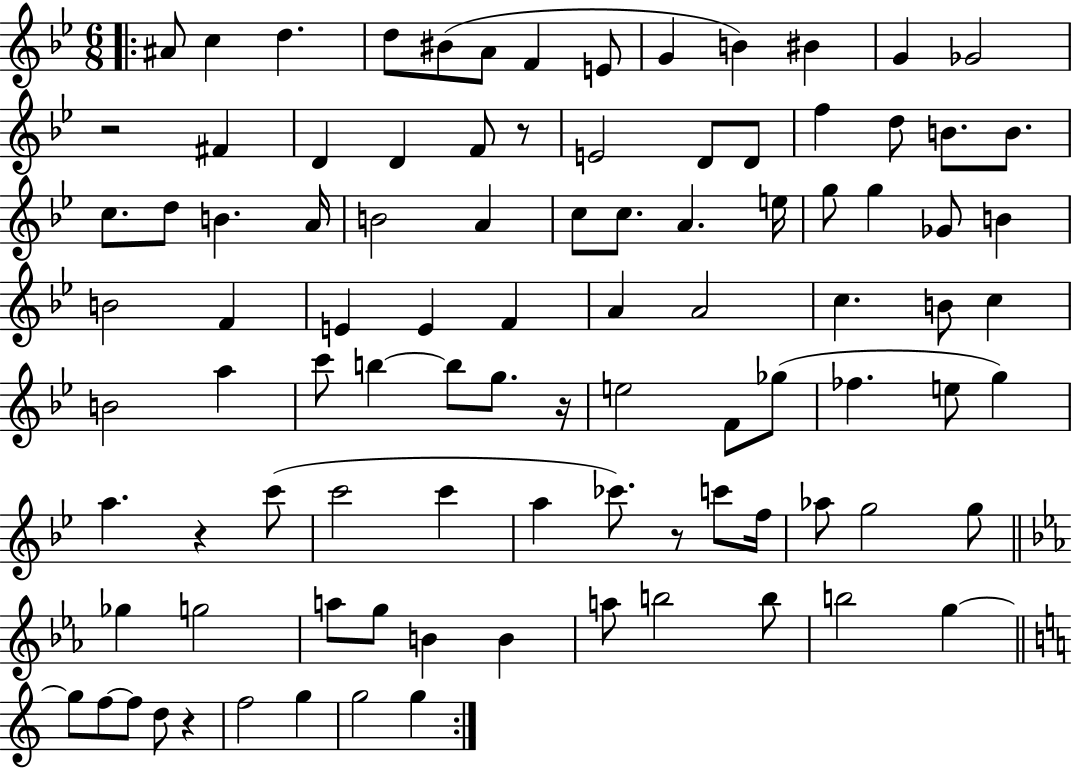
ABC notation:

X:1
T:
M:6/8
L:1/8
K:Bb
|: ^A c2 d3 | d (^B A F2 =E | G2 =B2) ^B2 | G2 _G4 |
z4 ^F2 | D2 D2 F z | =E4 D D | f2 d =B3/2 =B3/2 |
c3/2 d =B3 A/2 | =B4 A2 | c c3/2 A3 =e/2 | g g2 _G =B2 |
=B4 F2 | =E2 =E2 F2 | A2 A4 | c3 =B c2 |
=B4 a2 | c' =b2- =b g3/2 z/2 | =e4 F (_g | _f3 =e g2) |
a3 z2 (c' | c'4 c'2 | a2 _c'3/2) z =c' f/2 | _a g4 g ||
K:Eb
_g2 =g4 | =a g =B2 =B2 | =a =b4 =b | =b4 g2- ||
K:C
g f- f d z2 | f4 g2 | g4 g2 :|